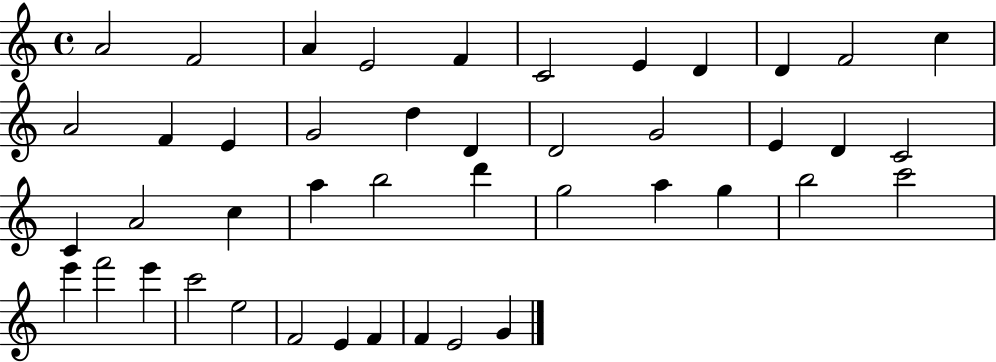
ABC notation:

X:1
T:
M:C
L:1/8
K:C
A4 F4 | A2 E4 F2 | C4 E2 D2 | D2 F4 c2 |
A4 F2 E2 | G4 d2 D2 | D4 G4 | E2 D2 C4 |
C2 A4 c2 | a2 b4 d'2 | g4 a2 g2 | b4 c'4 |
e'2 f'4 e'2 | c'4 e4 | F4 E2 F2 | F2 E4 G2 |]